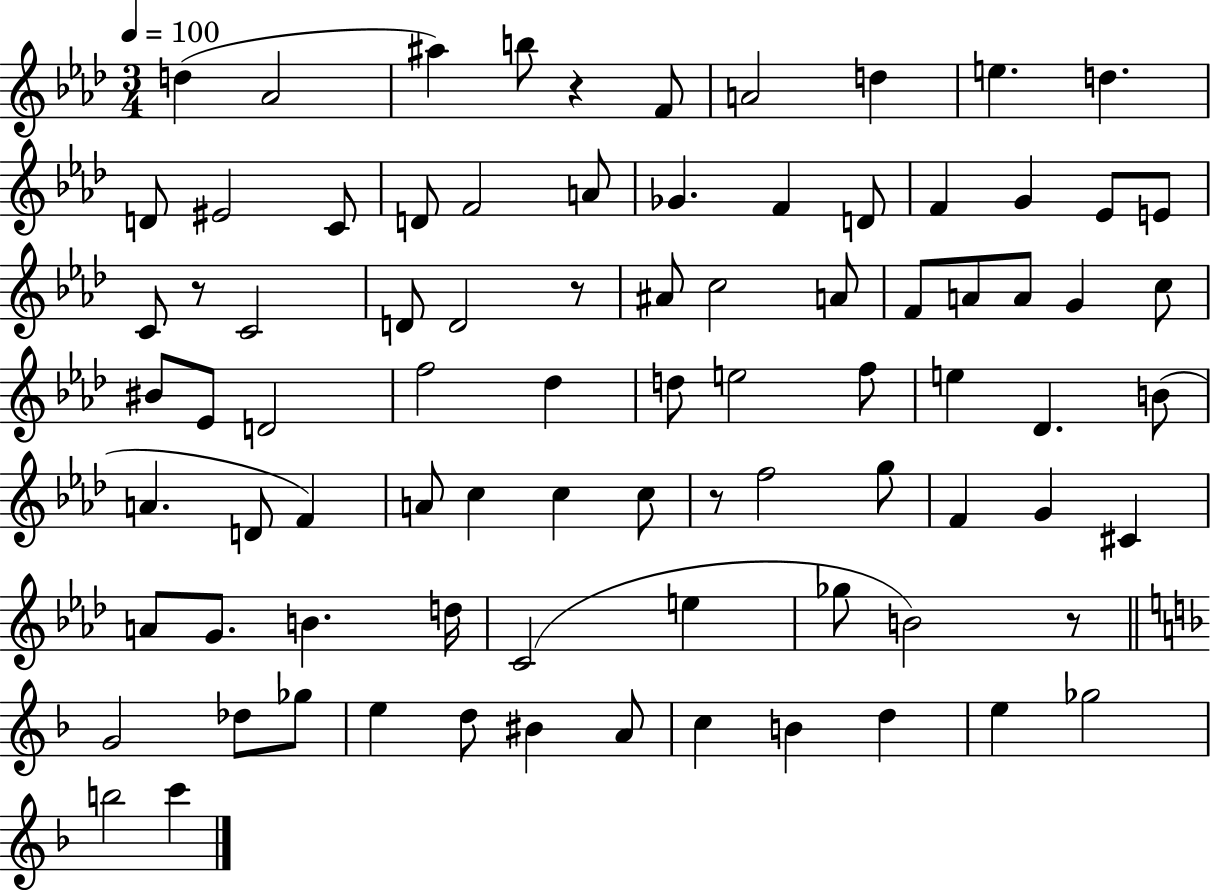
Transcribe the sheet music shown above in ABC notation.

X:1
T:
M:3/4
L:1/8
Q:1/4=100
K:Ab
(=d2 A4 | ^a2) =b z2 F | =A4 =d2 | =e3 =d3 |
=D ^E4 C | =D F4 =A | _G3 F2 =D | F2 G2 E =E |
C z C4 | =D =D4 z | ^A c4 =A | F =A =A G2 c |
^B E =D4 | f4 d2 | =d =e4 f | =e2 D3 (=B |
=A3 =D F2) | =A c2 c2 c | z f4 g | F2 G2 ^C2 |
=A G3/2 =B3 =d/2 | (C4 =e2 | _g =B4) z ||
K:Dm
G4 _d _g | e2 d ^B2 A | c2 =B2 d2 | e2 _g4 |
=b4 c'2 |]